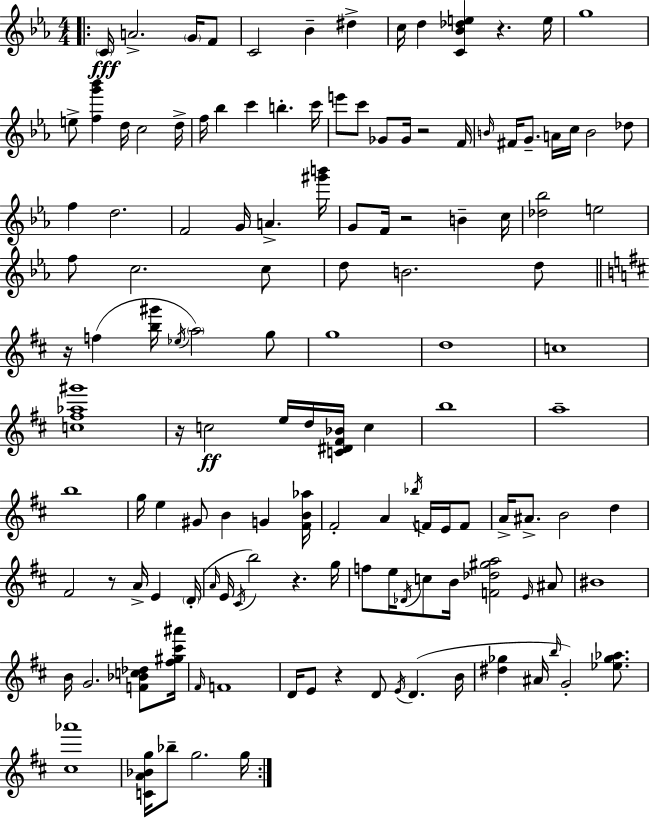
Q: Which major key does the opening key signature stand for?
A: Eb major